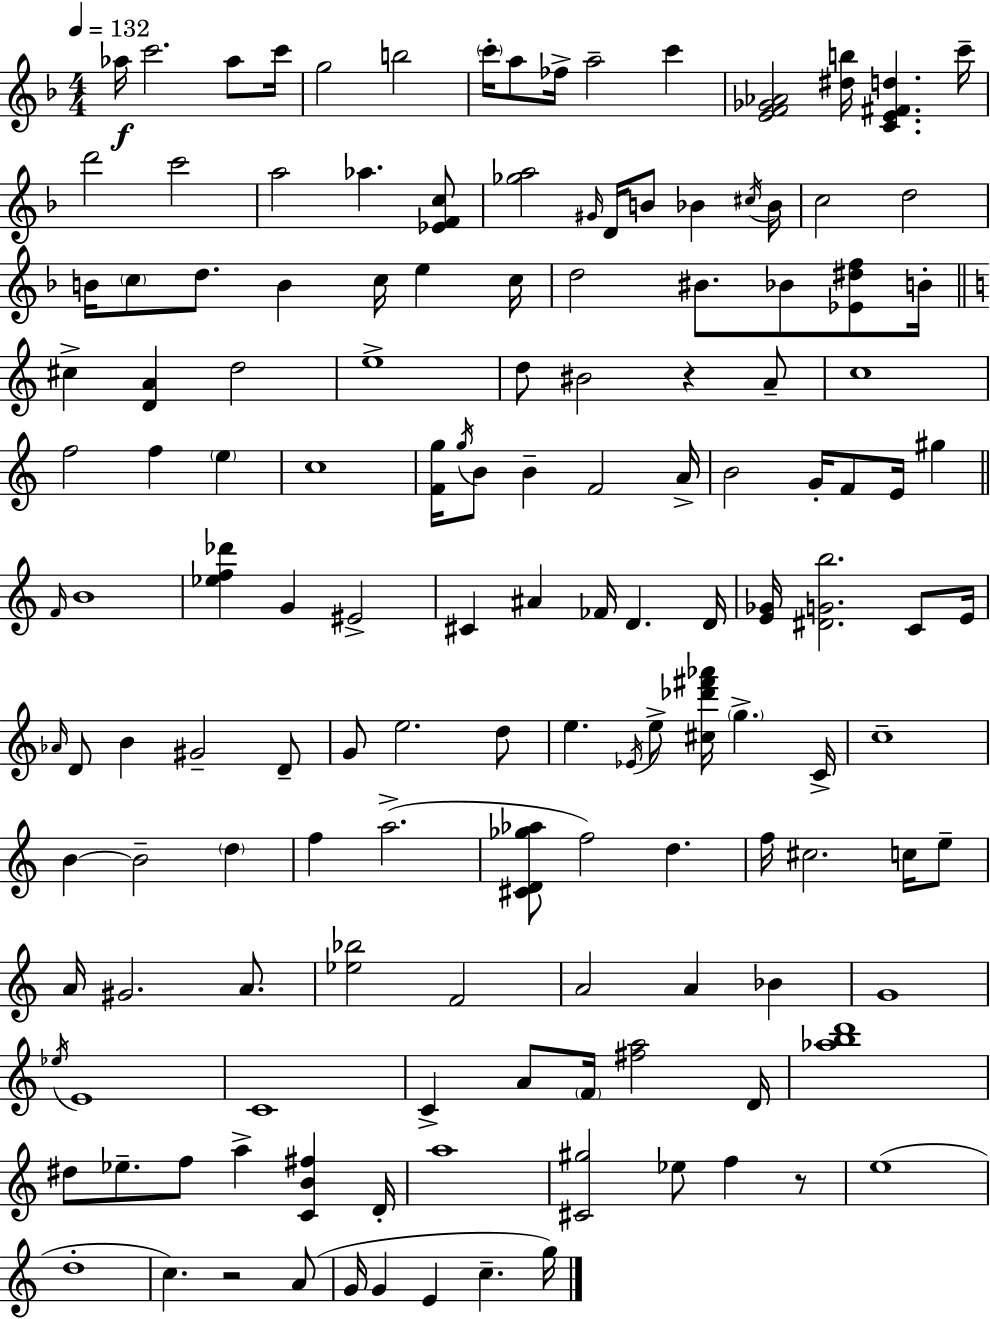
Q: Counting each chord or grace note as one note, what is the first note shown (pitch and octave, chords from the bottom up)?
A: Ab5